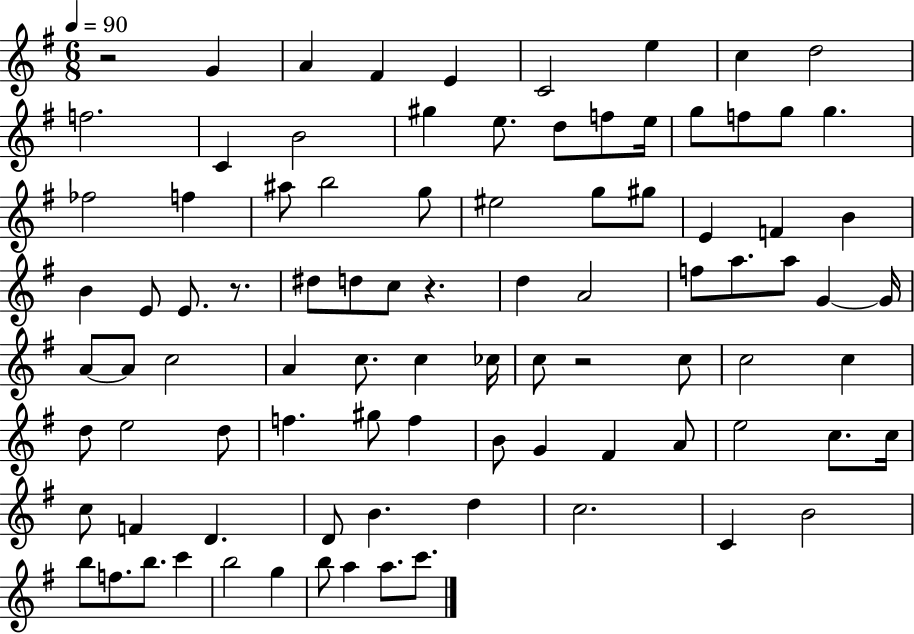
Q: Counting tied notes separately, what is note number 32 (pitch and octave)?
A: B4